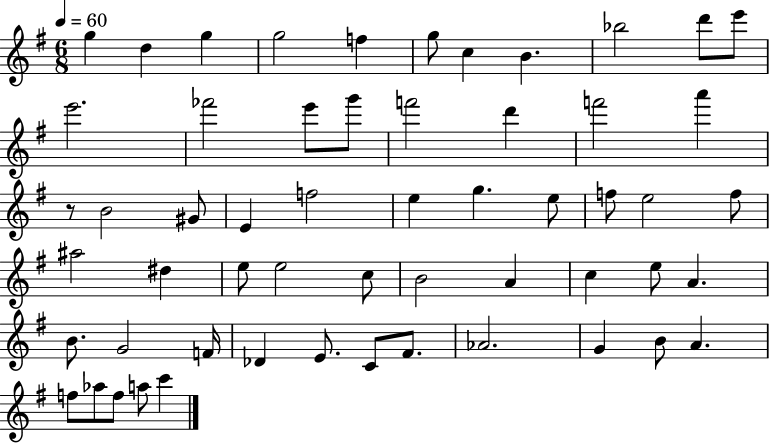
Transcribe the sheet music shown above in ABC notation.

X:1
T:
M:6/8
L:1/8
Q:1/4=60
K:G
g2 d2 g2 | g4 =f2 | g c2 B3 | _b4 d' e' |
e'6 | _f'4 e' g' | =f'4 d'2 | =f'4 a'2 |
z B4 ^G | E2 =f4 | e2 g3 e | =f e4 =f |
^a4 ^d2 | e e4 c | B4 A2 | c2 e A3 |
B3/2 G4 =F/2 | _D2 E3/2 C F3/2 | _A6 | G2 B A3 |
=f _a =f =a c'2 |]